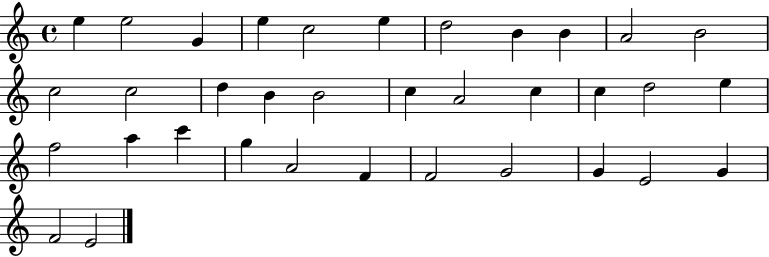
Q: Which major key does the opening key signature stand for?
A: C major